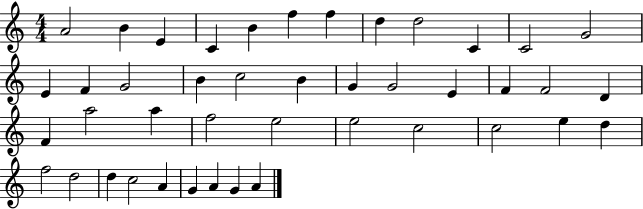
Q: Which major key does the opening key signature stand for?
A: C major